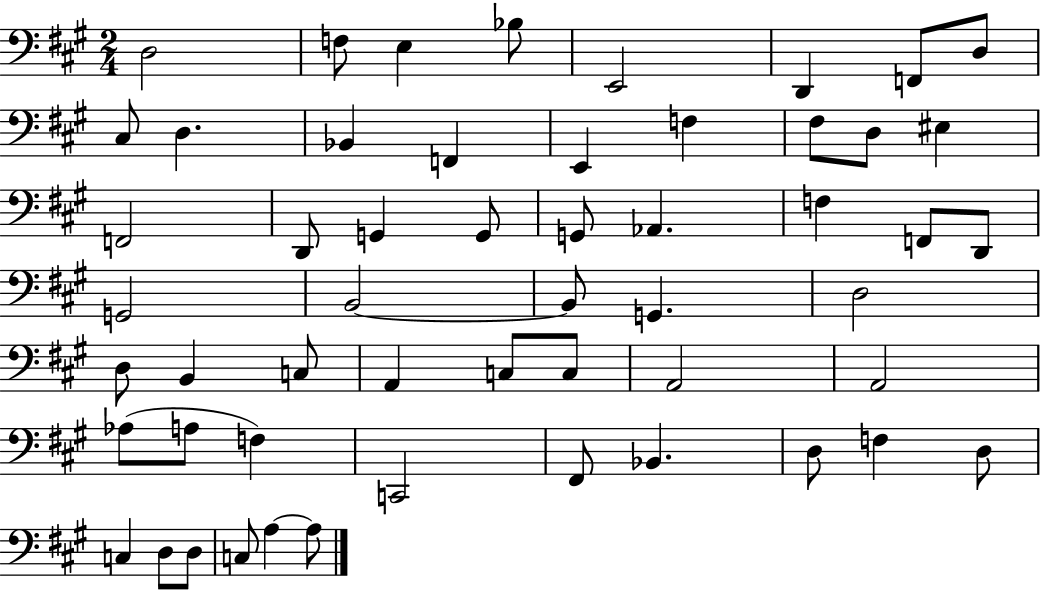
D3/h F3/e E3/q Bb3/e E2/h D2/q F2/e D3/e C#3/e D3/q. Bb2/q F2/q E2/q F3/q F#3/e D3/e E#3/q F2/h D2/e G2/q G2/e G2/e Ab2/q. F3/q F2/e D2/e G2/h B2/h B2/e G2/q. D3/h D3/e B2/q C3/e A2/q C3/e C3/e A2/h A2/h Ab3/e A3/e F3/q C2/h F#2/e Bb2/q. D3/e F3/q D3/e C3/q D3/e D3/e C3/e A3/q A3/e